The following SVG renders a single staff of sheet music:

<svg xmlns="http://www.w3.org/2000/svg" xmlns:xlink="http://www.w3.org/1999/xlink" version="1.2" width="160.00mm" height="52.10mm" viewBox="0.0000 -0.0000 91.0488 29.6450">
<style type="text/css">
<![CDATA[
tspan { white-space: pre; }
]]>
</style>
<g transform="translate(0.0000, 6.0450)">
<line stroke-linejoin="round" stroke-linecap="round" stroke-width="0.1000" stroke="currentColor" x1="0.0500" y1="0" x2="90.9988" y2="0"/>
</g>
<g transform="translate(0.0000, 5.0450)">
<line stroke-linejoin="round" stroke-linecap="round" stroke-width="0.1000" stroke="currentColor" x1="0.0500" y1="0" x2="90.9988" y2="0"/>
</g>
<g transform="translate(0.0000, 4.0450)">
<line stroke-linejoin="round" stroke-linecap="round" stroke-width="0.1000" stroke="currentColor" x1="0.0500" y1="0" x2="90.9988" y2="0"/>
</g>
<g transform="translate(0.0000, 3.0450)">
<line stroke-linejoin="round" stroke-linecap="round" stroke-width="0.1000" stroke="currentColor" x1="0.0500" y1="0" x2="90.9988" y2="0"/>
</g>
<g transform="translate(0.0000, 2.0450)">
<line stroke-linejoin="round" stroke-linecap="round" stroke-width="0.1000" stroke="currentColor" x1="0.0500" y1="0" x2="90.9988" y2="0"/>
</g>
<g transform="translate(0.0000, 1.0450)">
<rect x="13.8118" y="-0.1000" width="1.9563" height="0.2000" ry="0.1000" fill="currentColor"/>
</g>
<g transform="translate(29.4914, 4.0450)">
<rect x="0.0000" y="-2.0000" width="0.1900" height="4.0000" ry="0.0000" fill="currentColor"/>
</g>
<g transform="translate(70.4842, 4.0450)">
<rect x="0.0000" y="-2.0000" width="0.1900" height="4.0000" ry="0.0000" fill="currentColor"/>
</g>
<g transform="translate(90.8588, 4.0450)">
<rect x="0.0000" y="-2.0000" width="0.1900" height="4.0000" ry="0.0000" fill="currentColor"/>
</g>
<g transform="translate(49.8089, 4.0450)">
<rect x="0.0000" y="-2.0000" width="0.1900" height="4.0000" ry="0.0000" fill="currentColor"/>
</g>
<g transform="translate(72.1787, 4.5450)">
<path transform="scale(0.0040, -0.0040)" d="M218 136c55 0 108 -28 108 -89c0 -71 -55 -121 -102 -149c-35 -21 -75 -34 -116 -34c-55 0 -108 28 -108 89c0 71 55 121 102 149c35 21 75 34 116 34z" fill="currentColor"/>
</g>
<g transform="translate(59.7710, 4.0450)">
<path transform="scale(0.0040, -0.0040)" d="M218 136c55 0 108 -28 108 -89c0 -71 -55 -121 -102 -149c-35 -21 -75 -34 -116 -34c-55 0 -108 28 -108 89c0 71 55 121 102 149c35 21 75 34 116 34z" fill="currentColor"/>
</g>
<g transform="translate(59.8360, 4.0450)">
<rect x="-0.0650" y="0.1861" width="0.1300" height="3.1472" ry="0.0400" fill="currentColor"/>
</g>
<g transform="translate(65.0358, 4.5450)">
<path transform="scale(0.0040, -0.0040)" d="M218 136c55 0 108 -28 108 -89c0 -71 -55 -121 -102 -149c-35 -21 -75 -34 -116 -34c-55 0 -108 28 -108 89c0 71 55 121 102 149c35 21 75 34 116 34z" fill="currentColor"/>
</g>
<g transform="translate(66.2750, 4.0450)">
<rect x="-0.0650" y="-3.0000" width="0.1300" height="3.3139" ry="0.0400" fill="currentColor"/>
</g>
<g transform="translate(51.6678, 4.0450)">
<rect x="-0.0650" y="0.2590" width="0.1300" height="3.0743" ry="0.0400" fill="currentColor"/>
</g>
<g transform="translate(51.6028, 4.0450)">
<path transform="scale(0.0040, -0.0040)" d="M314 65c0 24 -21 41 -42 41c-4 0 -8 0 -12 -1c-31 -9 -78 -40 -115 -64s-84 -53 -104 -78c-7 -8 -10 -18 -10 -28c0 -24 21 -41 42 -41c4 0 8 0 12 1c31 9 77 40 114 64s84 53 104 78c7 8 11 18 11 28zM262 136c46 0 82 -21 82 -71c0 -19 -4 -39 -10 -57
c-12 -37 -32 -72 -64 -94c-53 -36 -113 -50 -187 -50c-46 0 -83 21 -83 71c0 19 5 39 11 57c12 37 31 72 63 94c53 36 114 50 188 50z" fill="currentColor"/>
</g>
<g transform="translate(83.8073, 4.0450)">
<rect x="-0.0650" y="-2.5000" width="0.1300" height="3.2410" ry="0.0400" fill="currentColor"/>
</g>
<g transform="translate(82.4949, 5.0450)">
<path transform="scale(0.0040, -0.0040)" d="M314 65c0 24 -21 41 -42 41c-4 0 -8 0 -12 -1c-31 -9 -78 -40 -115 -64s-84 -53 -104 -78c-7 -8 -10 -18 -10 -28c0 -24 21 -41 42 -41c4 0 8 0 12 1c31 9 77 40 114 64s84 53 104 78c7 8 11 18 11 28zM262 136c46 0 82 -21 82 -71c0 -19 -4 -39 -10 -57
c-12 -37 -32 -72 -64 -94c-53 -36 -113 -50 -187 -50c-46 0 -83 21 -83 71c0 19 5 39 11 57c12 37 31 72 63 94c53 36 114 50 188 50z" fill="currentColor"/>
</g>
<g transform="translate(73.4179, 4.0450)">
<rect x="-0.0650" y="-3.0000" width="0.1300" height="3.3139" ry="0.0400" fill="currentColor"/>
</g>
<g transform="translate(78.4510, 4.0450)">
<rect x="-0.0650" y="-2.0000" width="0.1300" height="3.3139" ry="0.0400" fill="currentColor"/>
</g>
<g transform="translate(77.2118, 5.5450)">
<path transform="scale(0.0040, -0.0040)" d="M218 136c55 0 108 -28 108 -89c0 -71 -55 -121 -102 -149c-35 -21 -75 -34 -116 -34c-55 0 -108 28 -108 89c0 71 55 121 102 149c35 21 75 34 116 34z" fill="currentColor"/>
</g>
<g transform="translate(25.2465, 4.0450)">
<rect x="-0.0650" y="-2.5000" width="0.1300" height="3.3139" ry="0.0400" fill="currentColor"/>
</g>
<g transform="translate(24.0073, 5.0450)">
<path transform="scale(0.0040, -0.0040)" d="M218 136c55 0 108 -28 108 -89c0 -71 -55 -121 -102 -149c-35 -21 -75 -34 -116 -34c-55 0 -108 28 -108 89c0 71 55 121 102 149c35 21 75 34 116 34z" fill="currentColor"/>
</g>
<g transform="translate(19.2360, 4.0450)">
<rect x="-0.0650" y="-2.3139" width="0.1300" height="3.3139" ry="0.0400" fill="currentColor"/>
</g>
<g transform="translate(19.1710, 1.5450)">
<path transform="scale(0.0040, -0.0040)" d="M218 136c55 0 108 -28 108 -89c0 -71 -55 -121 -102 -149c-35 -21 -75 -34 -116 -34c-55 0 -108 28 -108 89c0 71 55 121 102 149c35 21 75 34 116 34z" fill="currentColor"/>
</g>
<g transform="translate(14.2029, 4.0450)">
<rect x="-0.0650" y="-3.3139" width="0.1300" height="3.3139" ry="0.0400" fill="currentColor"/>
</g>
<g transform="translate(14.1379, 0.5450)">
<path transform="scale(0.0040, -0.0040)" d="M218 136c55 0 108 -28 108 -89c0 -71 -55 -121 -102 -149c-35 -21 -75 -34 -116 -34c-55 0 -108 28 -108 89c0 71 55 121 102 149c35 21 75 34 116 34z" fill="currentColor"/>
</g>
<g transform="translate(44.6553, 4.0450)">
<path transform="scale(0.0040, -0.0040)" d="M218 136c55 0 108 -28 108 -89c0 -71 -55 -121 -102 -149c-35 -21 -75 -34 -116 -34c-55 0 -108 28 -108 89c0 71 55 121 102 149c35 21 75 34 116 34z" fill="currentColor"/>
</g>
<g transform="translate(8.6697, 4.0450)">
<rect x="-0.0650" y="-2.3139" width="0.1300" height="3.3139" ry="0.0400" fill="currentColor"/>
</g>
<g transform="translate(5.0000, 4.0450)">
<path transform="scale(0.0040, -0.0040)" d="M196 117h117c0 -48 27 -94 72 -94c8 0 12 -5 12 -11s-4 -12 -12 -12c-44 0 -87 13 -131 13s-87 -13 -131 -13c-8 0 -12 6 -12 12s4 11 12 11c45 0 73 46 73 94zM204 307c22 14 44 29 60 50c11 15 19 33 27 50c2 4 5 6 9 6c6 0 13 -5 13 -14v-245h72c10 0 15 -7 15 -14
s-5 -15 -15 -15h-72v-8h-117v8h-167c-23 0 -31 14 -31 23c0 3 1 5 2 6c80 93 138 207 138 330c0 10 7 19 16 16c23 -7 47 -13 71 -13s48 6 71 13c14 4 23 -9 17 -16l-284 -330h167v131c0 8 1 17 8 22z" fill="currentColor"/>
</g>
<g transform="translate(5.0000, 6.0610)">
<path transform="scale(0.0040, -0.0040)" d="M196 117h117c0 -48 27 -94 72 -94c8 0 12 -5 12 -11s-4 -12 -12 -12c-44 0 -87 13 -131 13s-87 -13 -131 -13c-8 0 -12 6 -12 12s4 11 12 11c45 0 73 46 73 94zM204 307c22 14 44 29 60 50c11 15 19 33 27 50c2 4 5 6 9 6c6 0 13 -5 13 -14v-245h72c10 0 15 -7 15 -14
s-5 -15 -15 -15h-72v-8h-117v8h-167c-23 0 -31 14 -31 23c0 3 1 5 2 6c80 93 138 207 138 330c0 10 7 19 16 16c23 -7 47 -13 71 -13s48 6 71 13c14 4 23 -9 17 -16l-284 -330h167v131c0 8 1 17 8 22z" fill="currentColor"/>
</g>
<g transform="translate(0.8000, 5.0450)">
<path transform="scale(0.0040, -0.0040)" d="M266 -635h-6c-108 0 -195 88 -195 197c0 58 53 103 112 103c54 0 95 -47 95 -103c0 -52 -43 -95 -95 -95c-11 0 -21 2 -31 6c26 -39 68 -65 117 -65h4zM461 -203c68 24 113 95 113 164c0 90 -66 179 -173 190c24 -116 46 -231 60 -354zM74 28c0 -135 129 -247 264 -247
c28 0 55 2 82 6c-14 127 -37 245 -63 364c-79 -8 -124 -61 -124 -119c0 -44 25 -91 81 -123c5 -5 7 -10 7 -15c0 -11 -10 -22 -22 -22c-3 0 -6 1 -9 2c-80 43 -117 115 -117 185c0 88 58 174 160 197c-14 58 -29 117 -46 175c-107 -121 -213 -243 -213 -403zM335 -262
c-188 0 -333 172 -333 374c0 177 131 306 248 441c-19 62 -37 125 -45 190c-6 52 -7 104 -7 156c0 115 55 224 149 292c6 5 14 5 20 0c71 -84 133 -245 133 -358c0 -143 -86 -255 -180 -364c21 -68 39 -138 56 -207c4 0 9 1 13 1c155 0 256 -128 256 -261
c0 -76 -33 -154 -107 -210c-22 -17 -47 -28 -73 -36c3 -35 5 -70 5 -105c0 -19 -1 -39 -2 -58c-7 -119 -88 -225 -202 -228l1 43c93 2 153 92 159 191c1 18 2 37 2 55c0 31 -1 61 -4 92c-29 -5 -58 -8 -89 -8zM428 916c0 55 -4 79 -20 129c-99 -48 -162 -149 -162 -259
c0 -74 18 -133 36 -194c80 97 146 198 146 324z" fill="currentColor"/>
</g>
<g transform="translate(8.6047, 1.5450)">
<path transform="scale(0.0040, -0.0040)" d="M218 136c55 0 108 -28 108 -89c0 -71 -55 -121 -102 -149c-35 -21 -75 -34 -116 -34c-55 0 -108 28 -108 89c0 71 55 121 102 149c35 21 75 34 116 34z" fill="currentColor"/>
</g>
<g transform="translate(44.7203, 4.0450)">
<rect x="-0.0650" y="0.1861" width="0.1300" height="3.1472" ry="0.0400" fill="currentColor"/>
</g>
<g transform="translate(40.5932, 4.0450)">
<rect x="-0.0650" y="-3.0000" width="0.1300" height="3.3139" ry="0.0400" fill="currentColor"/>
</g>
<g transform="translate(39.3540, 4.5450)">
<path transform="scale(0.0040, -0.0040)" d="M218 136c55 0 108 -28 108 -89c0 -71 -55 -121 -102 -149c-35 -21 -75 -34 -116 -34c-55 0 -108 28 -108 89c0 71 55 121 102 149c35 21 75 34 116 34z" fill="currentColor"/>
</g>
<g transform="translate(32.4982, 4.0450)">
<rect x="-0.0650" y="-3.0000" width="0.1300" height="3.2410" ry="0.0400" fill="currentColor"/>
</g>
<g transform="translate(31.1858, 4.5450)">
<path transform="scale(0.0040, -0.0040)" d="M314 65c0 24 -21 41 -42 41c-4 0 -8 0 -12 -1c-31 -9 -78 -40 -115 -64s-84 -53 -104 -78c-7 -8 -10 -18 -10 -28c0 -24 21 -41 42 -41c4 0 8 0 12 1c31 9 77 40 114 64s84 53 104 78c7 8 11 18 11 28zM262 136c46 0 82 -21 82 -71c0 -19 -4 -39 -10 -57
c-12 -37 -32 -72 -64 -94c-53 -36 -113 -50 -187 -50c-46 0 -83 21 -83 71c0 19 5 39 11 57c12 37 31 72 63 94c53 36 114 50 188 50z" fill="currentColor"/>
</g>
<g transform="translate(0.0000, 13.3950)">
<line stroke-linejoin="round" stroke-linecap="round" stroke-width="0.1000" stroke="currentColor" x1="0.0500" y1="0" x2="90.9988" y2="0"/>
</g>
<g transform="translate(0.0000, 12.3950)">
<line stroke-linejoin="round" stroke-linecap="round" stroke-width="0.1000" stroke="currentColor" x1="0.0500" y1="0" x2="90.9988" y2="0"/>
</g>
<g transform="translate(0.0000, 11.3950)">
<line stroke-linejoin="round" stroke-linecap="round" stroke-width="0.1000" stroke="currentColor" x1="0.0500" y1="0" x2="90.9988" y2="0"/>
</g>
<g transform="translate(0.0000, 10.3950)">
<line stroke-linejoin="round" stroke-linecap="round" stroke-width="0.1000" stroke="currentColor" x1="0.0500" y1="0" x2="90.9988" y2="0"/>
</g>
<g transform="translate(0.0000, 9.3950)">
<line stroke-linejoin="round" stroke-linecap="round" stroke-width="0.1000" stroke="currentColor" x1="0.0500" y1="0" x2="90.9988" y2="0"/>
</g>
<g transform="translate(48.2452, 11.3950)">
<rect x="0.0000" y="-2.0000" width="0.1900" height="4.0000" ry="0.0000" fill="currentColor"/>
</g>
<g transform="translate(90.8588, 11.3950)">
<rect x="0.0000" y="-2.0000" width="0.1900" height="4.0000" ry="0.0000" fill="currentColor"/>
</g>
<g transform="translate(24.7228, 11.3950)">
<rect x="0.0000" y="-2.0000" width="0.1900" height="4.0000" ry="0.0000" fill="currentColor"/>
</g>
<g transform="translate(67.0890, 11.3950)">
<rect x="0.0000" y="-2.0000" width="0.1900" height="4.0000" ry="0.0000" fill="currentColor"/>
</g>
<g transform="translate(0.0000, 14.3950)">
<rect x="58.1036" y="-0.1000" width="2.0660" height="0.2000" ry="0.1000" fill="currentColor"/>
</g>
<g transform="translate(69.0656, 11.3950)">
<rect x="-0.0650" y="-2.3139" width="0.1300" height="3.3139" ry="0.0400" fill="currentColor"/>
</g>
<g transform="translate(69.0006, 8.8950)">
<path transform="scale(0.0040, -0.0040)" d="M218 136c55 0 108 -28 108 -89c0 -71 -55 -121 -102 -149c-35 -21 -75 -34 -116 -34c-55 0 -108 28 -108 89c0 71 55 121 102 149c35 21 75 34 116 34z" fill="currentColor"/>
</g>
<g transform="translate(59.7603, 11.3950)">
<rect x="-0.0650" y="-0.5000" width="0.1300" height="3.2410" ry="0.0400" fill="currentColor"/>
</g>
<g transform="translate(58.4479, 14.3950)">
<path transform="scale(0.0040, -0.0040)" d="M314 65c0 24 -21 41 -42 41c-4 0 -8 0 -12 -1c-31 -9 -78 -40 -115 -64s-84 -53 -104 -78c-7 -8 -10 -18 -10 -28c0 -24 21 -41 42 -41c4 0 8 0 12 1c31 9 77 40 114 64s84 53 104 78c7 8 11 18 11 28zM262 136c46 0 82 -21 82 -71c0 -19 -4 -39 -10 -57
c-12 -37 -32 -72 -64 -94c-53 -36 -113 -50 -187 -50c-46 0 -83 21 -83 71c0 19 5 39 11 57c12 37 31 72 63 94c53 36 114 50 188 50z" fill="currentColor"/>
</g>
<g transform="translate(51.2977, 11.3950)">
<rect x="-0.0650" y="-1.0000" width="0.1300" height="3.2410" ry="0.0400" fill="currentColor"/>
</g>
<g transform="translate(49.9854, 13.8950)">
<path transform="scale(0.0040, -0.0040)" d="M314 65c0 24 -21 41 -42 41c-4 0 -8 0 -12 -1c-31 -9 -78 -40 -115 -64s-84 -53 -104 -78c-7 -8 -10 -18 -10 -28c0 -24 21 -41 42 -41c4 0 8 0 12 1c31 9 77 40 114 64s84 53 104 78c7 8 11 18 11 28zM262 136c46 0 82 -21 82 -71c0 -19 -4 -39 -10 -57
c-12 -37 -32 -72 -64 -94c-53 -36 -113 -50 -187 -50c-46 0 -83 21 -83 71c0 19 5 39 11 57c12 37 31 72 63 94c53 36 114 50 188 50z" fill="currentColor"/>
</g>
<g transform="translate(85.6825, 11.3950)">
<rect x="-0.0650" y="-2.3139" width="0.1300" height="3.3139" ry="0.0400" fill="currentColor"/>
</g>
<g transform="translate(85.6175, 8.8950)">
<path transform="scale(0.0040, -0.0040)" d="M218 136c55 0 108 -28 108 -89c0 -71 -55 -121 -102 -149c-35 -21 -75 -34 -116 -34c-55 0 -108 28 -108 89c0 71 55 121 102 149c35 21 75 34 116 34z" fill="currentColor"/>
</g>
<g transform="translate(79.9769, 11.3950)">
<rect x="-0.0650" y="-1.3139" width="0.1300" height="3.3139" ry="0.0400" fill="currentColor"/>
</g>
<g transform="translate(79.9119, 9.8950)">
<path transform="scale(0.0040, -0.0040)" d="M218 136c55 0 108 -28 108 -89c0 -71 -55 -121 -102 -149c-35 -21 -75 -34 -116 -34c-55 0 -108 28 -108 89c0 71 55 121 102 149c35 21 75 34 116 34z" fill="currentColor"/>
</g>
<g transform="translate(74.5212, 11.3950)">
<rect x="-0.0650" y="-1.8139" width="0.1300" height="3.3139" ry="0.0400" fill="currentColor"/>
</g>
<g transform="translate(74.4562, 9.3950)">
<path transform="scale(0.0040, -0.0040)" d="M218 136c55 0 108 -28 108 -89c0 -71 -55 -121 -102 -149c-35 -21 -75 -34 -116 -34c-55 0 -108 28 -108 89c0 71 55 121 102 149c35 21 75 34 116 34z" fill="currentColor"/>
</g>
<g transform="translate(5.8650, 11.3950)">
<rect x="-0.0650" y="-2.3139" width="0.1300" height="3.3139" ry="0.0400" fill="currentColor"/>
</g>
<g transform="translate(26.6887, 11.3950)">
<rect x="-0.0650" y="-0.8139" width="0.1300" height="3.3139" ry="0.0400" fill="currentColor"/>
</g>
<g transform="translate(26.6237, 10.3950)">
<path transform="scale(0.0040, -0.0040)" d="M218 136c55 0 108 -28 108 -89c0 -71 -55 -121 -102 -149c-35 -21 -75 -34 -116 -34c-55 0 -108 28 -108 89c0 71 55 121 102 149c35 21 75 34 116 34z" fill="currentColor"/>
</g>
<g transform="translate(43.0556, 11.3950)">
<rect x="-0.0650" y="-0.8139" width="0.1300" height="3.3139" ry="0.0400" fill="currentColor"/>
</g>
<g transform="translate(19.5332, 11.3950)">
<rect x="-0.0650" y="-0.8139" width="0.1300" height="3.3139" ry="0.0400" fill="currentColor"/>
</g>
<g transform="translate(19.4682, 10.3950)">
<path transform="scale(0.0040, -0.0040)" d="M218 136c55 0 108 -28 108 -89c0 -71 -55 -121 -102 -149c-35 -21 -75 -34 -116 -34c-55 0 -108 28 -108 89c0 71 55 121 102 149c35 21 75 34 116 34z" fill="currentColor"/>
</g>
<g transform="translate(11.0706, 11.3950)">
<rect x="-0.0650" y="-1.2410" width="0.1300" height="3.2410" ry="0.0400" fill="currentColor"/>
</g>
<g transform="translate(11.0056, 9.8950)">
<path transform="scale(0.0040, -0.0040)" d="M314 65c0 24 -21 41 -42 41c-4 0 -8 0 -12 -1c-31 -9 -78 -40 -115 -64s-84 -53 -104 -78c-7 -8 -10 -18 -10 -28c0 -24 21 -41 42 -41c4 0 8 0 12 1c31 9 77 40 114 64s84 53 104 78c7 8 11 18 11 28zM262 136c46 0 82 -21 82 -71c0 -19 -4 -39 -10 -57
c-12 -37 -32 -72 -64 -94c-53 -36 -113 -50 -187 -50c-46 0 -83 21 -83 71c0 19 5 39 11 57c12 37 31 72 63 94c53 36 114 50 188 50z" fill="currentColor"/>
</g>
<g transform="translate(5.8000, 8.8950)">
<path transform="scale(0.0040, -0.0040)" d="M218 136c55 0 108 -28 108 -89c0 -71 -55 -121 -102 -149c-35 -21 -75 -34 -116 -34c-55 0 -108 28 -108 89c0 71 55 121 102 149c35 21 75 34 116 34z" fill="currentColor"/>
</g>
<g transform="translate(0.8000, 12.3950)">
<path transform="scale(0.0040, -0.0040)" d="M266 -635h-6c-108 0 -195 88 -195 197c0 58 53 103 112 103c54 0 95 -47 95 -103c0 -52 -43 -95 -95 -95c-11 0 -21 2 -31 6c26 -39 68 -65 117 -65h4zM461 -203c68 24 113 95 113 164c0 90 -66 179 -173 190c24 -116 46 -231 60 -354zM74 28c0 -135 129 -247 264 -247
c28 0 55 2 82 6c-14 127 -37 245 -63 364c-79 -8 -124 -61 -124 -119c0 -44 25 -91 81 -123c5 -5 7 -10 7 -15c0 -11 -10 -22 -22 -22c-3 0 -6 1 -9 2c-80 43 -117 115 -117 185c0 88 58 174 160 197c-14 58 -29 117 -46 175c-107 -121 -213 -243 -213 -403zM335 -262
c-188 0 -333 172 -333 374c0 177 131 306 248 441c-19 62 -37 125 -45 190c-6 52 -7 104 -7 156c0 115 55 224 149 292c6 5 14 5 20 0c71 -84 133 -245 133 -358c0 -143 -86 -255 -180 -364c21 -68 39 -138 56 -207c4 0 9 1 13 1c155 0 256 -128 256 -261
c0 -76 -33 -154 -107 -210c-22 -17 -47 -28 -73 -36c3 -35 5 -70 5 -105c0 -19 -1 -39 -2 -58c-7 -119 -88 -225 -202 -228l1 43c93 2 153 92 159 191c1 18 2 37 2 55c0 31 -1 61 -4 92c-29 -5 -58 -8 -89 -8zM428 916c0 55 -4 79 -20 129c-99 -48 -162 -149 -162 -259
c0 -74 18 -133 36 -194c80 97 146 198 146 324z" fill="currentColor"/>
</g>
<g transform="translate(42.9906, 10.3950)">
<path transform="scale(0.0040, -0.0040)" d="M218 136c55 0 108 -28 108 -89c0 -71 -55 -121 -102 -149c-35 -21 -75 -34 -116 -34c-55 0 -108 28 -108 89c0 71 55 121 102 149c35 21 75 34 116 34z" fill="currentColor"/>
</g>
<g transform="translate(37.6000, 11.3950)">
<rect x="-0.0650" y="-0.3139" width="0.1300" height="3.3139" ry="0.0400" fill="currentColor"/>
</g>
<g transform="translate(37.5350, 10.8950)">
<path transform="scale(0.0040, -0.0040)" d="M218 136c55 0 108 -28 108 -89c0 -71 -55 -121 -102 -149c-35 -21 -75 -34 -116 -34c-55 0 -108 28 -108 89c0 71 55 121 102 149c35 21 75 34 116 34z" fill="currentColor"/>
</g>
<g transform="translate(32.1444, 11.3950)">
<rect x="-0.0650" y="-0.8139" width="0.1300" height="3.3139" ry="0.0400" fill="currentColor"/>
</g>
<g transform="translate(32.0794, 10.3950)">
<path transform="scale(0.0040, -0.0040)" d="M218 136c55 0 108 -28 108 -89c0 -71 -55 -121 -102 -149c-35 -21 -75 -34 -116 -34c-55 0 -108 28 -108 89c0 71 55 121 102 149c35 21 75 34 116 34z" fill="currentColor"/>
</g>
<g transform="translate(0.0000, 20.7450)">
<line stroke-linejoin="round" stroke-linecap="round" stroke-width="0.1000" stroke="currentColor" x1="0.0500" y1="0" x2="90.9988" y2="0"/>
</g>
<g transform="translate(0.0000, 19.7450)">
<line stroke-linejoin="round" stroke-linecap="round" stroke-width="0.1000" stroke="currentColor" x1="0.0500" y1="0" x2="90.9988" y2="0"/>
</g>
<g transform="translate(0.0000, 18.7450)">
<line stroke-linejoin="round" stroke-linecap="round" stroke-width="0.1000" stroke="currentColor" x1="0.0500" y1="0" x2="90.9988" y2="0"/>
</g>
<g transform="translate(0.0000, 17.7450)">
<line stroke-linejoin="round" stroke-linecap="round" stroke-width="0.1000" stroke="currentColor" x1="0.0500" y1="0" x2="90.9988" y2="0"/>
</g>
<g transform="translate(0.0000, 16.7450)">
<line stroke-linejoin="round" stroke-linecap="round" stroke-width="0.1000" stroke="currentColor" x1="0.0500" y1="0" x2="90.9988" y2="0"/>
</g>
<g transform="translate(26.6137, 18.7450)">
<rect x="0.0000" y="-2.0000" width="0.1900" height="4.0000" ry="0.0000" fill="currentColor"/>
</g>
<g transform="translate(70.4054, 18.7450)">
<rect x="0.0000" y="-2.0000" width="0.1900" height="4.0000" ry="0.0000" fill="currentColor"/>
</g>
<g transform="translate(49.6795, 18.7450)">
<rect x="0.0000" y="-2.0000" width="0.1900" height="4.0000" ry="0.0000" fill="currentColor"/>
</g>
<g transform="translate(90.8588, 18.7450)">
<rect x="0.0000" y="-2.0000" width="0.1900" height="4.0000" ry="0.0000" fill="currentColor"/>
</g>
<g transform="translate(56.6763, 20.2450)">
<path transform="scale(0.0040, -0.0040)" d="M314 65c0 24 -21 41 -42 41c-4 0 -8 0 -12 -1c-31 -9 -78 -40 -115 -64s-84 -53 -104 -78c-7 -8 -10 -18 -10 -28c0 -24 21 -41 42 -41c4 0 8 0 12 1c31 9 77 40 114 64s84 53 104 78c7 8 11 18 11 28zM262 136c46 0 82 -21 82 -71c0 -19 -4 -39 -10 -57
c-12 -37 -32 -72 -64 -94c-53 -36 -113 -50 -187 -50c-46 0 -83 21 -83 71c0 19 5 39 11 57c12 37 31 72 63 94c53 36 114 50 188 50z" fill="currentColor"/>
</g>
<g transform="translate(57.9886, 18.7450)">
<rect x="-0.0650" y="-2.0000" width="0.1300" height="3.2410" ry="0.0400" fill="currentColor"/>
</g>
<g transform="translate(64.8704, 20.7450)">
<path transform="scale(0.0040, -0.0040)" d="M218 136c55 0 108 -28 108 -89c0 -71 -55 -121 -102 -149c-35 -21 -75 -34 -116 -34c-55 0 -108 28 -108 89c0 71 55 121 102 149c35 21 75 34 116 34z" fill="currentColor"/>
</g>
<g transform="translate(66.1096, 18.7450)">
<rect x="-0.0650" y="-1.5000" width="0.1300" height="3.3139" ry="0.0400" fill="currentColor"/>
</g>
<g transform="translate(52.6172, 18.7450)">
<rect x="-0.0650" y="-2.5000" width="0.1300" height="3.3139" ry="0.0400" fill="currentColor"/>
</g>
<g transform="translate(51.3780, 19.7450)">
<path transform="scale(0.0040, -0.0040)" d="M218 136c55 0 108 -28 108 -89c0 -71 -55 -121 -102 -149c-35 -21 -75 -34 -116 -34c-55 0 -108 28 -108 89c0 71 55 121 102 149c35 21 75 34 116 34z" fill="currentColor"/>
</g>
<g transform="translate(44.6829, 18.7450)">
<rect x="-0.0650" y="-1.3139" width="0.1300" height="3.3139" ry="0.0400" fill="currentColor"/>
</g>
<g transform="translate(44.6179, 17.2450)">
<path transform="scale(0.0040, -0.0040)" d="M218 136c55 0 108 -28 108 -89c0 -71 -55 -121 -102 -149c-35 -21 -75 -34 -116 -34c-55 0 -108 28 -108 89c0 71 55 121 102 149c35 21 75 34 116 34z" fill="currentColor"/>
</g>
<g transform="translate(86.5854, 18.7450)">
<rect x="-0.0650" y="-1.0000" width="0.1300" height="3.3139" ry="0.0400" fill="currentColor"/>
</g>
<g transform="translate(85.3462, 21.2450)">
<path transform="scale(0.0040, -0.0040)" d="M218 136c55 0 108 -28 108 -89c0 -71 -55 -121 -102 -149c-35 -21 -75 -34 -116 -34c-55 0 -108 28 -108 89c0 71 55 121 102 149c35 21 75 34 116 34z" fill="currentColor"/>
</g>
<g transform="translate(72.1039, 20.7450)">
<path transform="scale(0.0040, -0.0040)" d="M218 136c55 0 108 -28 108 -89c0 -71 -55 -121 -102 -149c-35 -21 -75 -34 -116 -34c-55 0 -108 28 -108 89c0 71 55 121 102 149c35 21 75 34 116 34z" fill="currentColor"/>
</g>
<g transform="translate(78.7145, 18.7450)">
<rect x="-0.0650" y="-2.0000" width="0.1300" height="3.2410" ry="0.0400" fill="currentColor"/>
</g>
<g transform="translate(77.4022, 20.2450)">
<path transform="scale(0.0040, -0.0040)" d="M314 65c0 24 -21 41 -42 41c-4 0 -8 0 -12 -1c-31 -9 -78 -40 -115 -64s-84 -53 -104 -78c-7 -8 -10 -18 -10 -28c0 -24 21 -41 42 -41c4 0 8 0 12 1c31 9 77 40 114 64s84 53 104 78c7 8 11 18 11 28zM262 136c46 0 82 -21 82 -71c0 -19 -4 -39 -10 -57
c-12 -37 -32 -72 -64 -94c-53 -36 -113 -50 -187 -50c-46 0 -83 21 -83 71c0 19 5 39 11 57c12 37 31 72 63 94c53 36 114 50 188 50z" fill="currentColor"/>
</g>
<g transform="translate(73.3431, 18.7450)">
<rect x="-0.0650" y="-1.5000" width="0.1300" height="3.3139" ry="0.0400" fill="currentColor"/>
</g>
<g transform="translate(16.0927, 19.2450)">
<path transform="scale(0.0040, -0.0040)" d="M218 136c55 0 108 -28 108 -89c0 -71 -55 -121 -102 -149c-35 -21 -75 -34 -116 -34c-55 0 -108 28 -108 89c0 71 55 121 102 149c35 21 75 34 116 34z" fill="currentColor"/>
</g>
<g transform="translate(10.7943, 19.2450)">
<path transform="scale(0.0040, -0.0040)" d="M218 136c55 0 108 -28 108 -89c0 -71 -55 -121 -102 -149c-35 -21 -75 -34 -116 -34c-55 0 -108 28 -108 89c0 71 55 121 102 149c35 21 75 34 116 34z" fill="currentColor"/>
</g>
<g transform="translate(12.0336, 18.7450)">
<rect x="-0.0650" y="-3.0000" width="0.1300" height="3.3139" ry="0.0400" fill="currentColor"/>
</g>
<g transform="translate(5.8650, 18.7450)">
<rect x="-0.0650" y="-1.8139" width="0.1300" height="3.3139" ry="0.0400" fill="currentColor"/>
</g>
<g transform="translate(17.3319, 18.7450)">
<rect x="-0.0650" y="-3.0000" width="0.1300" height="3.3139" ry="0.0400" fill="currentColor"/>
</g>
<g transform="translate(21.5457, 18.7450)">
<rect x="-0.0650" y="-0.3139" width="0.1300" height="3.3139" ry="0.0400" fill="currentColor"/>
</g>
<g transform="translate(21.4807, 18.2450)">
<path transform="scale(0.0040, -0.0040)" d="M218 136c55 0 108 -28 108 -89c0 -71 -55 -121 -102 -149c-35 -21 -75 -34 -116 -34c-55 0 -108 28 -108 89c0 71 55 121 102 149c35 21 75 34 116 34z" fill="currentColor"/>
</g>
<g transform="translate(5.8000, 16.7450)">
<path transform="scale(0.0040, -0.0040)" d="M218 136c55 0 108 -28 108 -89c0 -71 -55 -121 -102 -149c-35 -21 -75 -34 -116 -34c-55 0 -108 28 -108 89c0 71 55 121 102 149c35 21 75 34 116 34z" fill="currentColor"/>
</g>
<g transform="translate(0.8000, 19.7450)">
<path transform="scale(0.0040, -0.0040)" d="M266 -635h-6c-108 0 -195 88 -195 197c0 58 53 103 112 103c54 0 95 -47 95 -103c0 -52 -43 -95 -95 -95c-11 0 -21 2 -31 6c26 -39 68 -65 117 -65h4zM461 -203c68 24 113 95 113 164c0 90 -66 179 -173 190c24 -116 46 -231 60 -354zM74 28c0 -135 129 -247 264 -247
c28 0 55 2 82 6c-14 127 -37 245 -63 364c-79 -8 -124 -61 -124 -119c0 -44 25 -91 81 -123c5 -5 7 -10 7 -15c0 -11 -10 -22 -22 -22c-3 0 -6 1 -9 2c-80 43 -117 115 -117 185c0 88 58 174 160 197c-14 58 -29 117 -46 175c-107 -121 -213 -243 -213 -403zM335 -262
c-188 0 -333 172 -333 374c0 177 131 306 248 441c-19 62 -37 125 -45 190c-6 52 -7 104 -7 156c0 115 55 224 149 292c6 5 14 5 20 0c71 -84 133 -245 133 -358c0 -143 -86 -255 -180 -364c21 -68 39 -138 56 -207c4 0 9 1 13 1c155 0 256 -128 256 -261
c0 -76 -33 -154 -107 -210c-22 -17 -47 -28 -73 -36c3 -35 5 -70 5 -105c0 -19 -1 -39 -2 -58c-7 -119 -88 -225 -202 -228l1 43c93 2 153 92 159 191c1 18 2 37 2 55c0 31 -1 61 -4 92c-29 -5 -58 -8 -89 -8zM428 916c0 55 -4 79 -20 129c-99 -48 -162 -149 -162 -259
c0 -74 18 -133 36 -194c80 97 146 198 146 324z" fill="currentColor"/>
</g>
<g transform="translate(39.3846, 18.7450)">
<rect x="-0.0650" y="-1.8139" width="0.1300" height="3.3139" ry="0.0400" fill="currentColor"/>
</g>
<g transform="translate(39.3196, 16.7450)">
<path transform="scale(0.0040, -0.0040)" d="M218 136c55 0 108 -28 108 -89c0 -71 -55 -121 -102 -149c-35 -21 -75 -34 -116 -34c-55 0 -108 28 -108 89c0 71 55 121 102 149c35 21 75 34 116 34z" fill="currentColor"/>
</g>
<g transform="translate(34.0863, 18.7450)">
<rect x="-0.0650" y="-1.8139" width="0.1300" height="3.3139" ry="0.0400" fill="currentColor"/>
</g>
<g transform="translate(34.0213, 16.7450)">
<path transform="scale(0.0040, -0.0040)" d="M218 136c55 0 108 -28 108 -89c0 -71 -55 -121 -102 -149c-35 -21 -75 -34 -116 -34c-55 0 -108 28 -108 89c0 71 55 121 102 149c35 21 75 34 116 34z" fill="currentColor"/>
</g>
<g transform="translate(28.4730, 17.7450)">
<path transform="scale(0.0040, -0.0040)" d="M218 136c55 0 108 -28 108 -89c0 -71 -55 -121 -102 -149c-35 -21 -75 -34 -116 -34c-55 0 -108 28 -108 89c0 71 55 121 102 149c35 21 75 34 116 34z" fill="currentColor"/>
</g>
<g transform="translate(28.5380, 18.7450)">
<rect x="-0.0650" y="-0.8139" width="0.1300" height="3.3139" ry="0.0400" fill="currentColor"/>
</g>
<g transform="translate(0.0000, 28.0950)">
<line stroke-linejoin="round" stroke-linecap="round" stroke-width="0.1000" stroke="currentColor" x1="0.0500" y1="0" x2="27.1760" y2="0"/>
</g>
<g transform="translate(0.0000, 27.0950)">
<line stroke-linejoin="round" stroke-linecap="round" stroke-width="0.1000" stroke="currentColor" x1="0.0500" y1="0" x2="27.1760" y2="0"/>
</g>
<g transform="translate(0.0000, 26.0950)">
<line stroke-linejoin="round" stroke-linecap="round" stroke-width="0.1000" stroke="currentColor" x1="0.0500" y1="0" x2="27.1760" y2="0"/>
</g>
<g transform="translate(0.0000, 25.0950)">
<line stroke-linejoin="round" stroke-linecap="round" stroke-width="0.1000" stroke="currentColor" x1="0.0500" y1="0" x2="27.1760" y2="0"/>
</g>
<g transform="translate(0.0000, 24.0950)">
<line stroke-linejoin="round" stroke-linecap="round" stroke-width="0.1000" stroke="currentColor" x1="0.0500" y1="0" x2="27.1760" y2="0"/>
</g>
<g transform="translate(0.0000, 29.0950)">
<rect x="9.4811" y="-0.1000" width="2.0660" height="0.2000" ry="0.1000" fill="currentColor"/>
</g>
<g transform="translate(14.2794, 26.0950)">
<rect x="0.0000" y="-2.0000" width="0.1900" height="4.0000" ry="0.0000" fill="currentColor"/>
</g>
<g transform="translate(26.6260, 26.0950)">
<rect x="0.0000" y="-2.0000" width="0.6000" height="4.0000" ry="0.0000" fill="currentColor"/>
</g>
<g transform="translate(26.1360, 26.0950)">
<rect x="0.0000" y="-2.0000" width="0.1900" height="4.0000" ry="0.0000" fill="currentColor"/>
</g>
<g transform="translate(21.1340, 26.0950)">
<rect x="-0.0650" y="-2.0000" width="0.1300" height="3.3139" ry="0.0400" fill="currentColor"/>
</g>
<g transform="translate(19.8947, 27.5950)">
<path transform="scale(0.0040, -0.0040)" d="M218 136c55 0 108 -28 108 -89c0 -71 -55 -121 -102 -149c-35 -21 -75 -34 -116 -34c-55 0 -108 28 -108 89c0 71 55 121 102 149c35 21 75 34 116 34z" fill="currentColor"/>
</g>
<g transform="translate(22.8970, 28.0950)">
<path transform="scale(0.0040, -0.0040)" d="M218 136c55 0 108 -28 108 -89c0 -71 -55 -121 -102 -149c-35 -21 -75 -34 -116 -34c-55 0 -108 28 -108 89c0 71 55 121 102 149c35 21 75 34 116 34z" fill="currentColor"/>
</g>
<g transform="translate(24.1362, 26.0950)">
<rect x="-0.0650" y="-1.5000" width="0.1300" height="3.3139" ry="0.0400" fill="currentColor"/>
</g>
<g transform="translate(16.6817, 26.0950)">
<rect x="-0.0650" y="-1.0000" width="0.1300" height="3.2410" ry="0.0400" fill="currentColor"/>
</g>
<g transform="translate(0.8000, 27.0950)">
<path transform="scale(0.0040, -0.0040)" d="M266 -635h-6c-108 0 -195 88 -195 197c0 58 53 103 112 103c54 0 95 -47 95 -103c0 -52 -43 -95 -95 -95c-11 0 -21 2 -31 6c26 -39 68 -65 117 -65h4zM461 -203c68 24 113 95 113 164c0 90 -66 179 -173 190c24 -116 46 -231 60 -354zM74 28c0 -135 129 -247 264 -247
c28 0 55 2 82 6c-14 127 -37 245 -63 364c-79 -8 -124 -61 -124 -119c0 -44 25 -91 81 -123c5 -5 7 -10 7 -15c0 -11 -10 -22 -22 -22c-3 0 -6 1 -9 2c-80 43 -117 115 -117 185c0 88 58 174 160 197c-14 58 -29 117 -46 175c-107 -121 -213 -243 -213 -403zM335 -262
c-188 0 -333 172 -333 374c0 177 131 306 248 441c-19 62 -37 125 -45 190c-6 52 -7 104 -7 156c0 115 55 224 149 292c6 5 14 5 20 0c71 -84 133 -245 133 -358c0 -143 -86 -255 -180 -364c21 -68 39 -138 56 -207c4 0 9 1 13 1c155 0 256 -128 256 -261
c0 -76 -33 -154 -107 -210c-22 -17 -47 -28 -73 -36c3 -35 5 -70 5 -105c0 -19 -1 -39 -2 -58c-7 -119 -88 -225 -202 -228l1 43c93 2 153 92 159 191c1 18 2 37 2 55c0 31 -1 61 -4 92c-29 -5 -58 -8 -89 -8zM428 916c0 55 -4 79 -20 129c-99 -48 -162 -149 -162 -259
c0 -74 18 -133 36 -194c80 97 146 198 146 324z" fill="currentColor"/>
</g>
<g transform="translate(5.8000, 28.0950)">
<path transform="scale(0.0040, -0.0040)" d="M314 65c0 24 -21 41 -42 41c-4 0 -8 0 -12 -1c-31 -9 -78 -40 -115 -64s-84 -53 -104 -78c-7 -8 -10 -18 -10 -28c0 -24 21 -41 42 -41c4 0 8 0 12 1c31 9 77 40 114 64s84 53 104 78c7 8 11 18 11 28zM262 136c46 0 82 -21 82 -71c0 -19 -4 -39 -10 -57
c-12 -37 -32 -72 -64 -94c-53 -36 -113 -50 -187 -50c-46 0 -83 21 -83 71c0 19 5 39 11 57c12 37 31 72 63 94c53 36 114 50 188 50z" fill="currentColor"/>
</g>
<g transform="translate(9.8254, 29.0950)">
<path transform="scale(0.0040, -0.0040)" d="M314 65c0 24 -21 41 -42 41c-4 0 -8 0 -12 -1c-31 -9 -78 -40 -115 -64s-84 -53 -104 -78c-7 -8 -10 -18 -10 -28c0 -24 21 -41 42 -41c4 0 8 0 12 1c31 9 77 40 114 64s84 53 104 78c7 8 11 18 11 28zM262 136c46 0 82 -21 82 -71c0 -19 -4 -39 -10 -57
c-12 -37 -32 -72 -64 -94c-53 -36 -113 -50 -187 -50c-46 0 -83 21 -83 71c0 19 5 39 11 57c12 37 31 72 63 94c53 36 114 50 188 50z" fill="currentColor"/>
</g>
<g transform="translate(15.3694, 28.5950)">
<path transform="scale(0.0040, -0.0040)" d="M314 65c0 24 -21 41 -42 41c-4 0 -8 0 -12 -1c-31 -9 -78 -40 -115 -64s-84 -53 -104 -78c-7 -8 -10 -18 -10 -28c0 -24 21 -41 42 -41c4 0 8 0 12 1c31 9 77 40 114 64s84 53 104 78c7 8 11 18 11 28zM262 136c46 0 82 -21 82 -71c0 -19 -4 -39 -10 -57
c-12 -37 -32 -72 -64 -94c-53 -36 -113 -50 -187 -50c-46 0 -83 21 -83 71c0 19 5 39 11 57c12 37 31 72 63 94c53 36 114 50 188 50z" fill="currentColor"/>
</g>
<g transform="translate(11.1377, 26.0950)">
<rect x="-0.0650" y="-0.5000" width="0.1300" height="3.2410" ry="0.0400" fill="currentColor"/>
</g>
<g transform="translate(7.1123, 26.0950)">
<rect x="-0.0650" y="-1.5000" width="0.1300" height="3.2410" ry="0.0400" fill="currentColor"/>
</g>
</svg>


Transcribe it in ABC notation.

X:1
T:
M:4/4
L:1/8
K:C
g2 b2 g2 G2 | A4 A2 B2 | B4 B2 A2 | A2 F2 G4 |
g2 e4 d2 | d2 d2 c2 d2 | D4 C4 | g2 f2 e2 g2 |
f2 A2 A2 c2 | d2 f2 f2 e2 | G2 F4 E2 | E2 F4 D2 |
E4 C4 | D4 F2 E2 |]